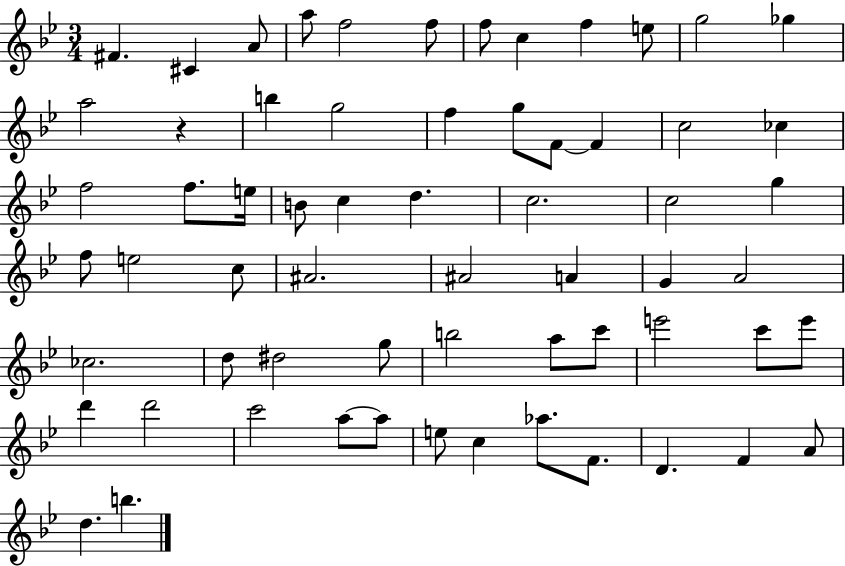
{
  \clef treble
  \numericTimeSignature
  \time 3/4
  \key bes \major
  fis'4. cis'4 a'8 | a''8 f''2 f''8 | f''8 c''4 f''4 e''8 | g''2 ges''4 | \break a''2 r4 | b''4 g''2 | f''4 g''8 f'8~ f'4 | c''2 ces''4 | \break f''2 f''8. e''16 | b'8 c''4 d''4. | c''2. | c''2 g''4 | \break f''8 e''2 c''8 | ais'2. | ais'2 a'4 | g'4 a'2 | \break ces''2. | d''8 dis''2 g''8 | b''2 a''8 c'''8 | e'''2 c'''8 e'''8 | \break d'''4 d'''2 | c'''2 a''8~ a''8 | e''8 c''4 aes''8. f'8. | d'4. f'4 a'8 | \break d''4. b''4. | \bar "|."
}